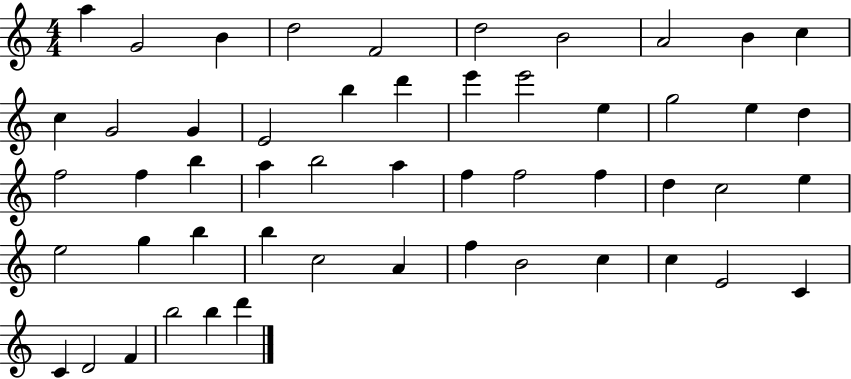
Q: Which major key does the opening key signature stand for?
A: C major